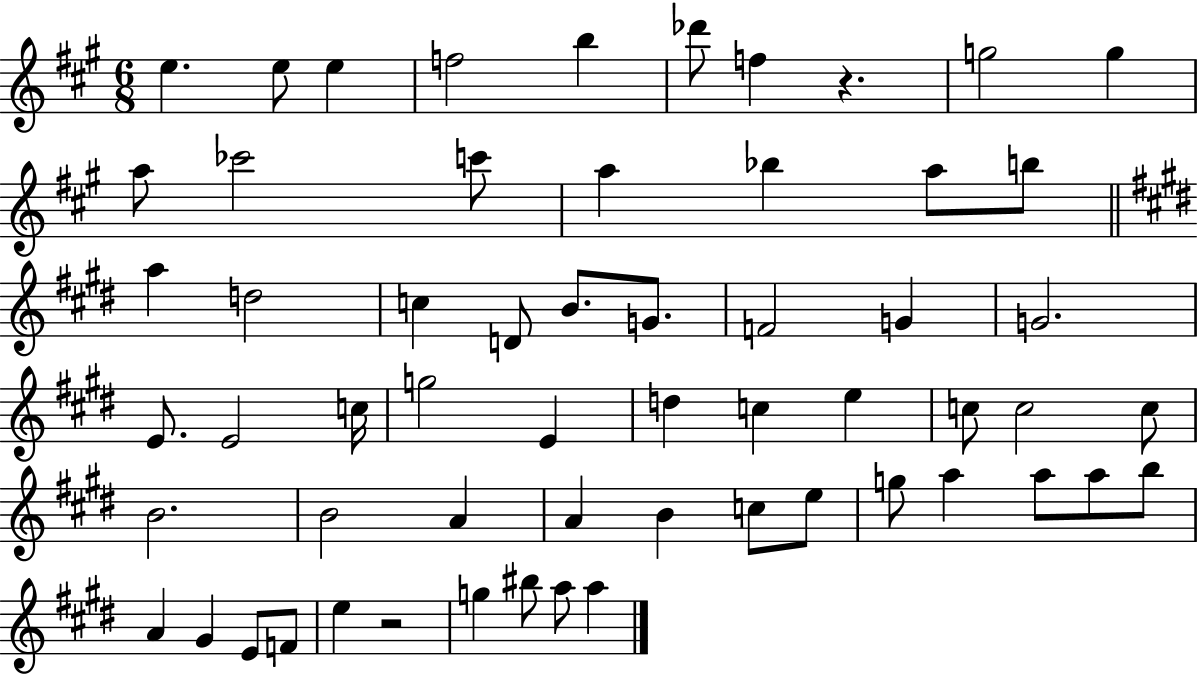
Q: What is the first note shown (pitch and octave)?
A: E5